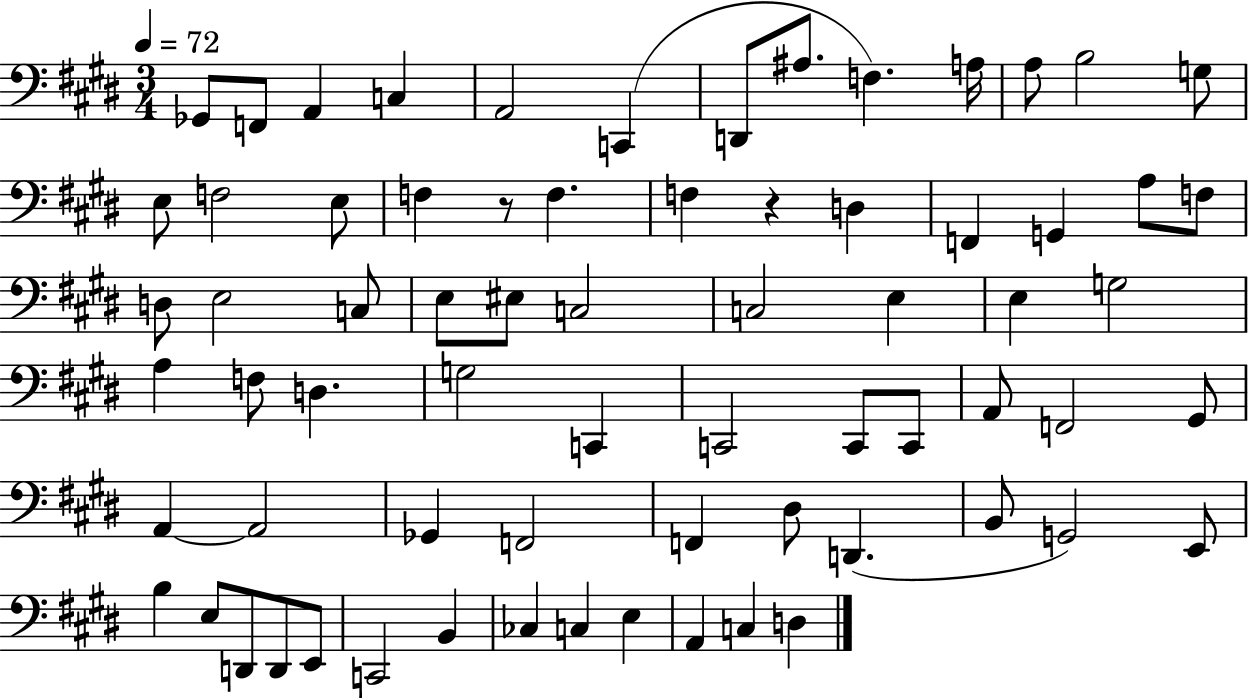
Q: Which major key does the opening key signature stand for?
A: E major